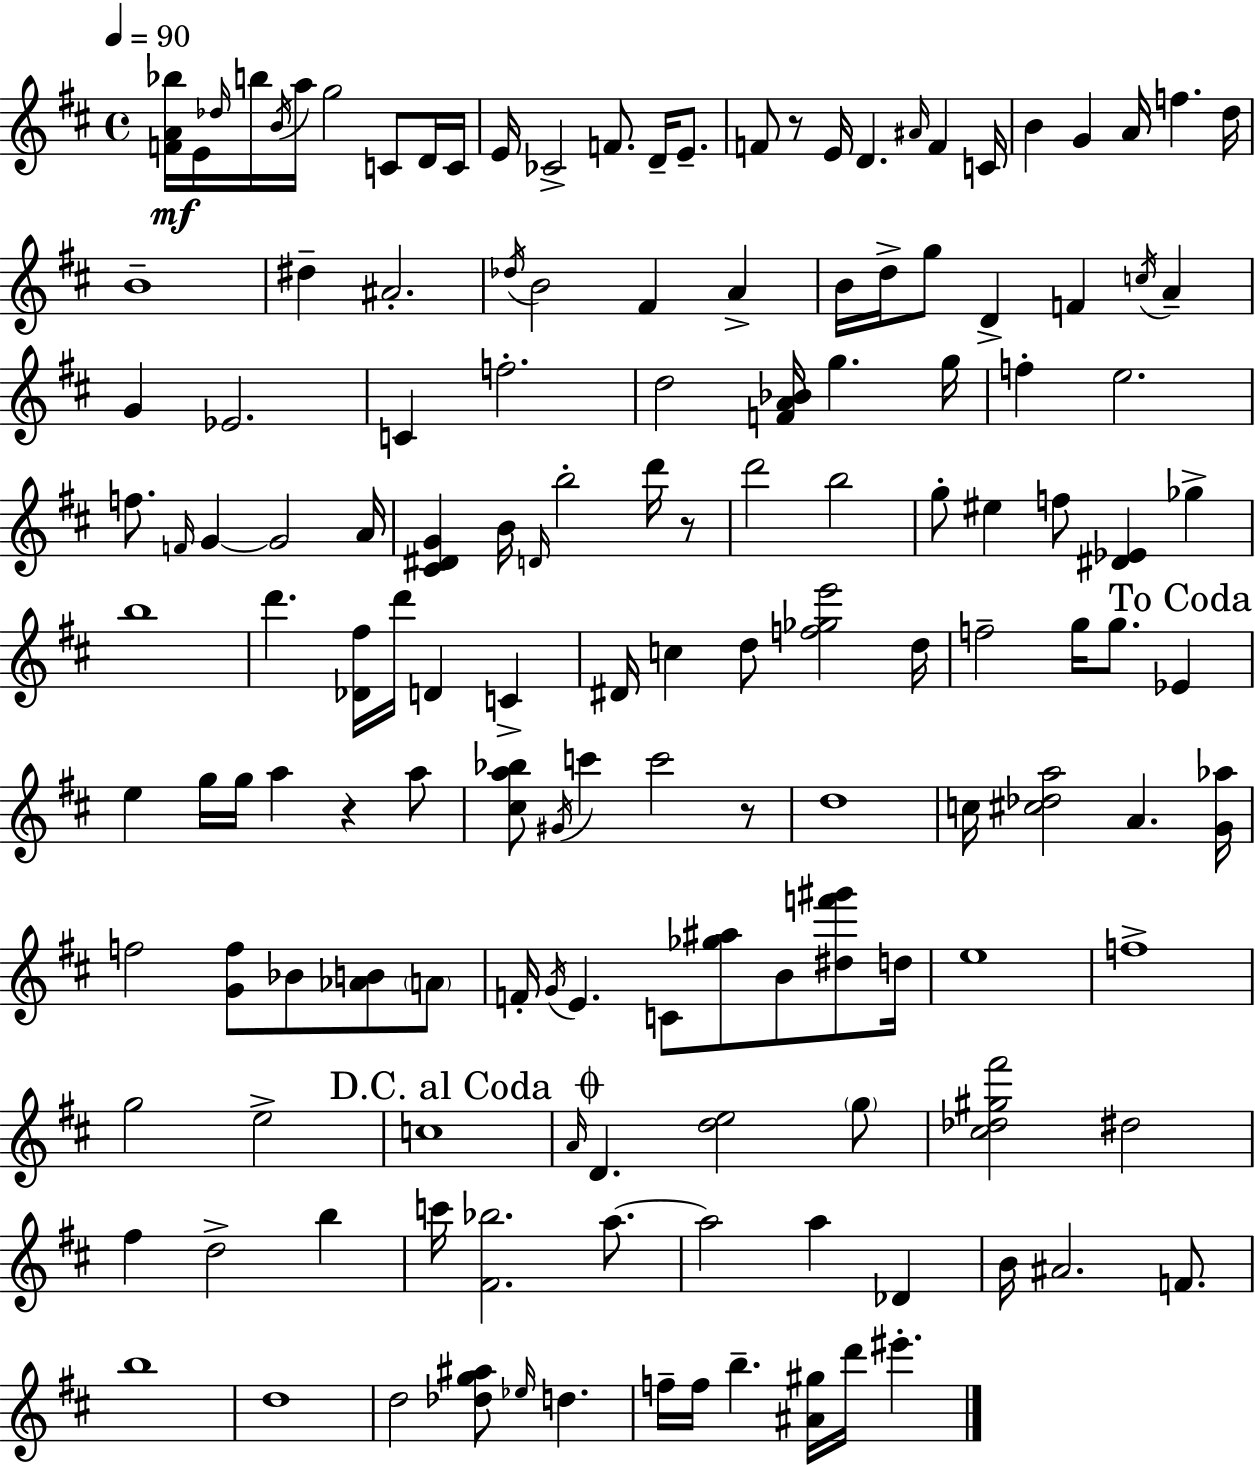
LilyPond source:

{
  \clef treble
  \time 4/4
  \defaultTimeSignature
  \key d \major
  \tempo 4 = 90
  <f' a' bes''>16\mf e'16 \grace { des''16 } b''16 \acciaccatura { b'16 } a''16 g''2 c'8 d'16 c'16 | e'16 ces'2-> f'8. d'16-- e'8.-- | f'8 r8 e'16 d'4. \grace { ais'16 } f'4 c'16 | b'4 g'4 a'16 f''4. d''16 | \break b'1-- | dis''4-- ais'2.-. | \acciaccatura { des''16 } b'2 fis'4 a'4-> | b'16 d''16-> g''8 d'4-> f'4 \acciaccatura { c''16 } a'4-- | \break g'4 ees'2. | c'4 f''2.-. | d''2 <f' a' bes'>16 g''4. g''16 | f''4-. e''2. | \break f''8. \grace { f'16 } g'4~ g'2 a'16 | <cis' dis' g'>4 b'16 \grace { d'16 } b''2-. d'''16 r8 | d'''2 b''2 | g''8-. eis''4 f''8 <dis' ees'>4 ges''4-> | \break b''1 | d'''4. <des' fis''>16 d'''16 d'4 c'4-> | dis'16 c''4 d''8 <f'' ges'' e'''>2 d''16 | f''2-- g''16 g''8. ees'4 | \break \once \override Score.RehearsalMark.break-visibility = #begin-of-line-invisible \once \override Score.RehearsalMark.self-alignment-X = #RIGHT \mark "To Coda" e''4 g''16 g''16 a''4 r4 a''8 | <cis'' a'' bes''>8 \acciaccatura { gis'16 } c'''4 c'''2 r8 | d''1 | c''16 <cis'' des'' a''>2 a'4. <g' aes''>16 | \break f''2 <g' f''>8 bes'8 <aes' b'>8 \parenthesize a'8 | f'16-. \acciaccatura { g'16 } e'4. c'8 <ges'' ais''>8 b'8 <dis'' f''' gis'''>8 d''16 | e''1 | f''1-> | \break g''2 e''2-> | c''1 | \once \override Score.RehearsalMark.break-visibility = #begin-of-line-invisible \once \override Score.RehearsalMark.self-alignment-X = #RIGHT \mark "D.C. al Coda" \grace { a'16 } <>^\markup { \musicglyph "scripts.coda" } d'4. <d'' e''>2 \parenthesize g''8 | <cis'' des'' gis'' fis'''>2 dis''2 | \break fis''4 d''2-> b''4 | c'''16 <fis' bes''>2. a''8.~ | a''2 a''4 des'4 | b'16 ais'2. f'8. | \break b''1 | d''1 | d''2 <des'' g'' ais''>8 \grace { ees''16 } d''4. | f''16-- f''16 b''4.-- <ais' gis''>16 d'''16 eis'''4.-. | \break \bar "|."
}